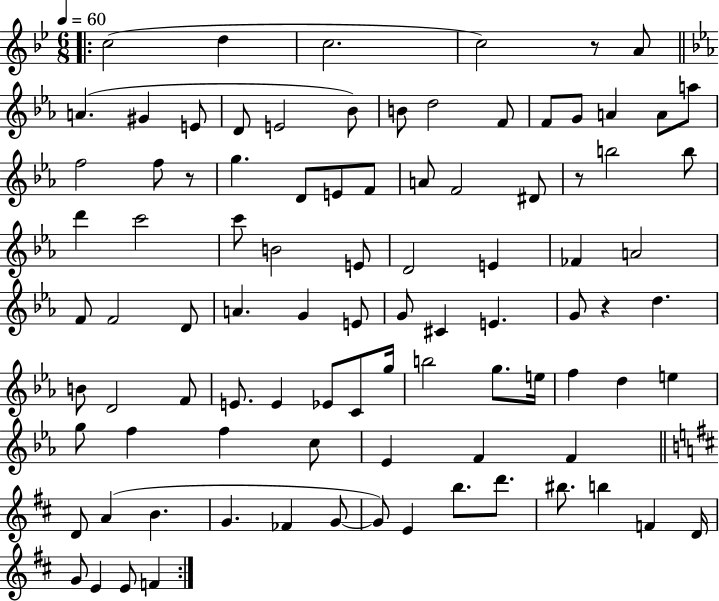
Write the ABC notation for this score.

X:1
T:
M:6/8
L:1/8
Q:1/4=60
K:Bb
|: (c4 d2 | c6 | c4) z A ||
K:Eb
(=A3 ^G2 =E | D =E4 B) | =B d4 F | F G =A2 =A =a |
f4 f z | g3 D =E F | =A F4 ^D | z =b4 =b |
d'2 c'4 | c' =B4 =E | D4 =E2 | _F2 =A4 |
F F4 D | =A3 G2 =E | G ^C2 =E3 | G z2 d3 |
=B D4 F | =E3/2 =E2 _E C g/2 | =b4 g3/2 =e/2 | f2 d2 =e2 |
g f2 f2 c | E2 F2 F2 ||
K:Bm
D (A2 B3 | G3 _F2 G- | G) E2 b3/2 d'3/2 | ^b3/2 =b2 =F2 D/2 |
G E2 E =F2 :|